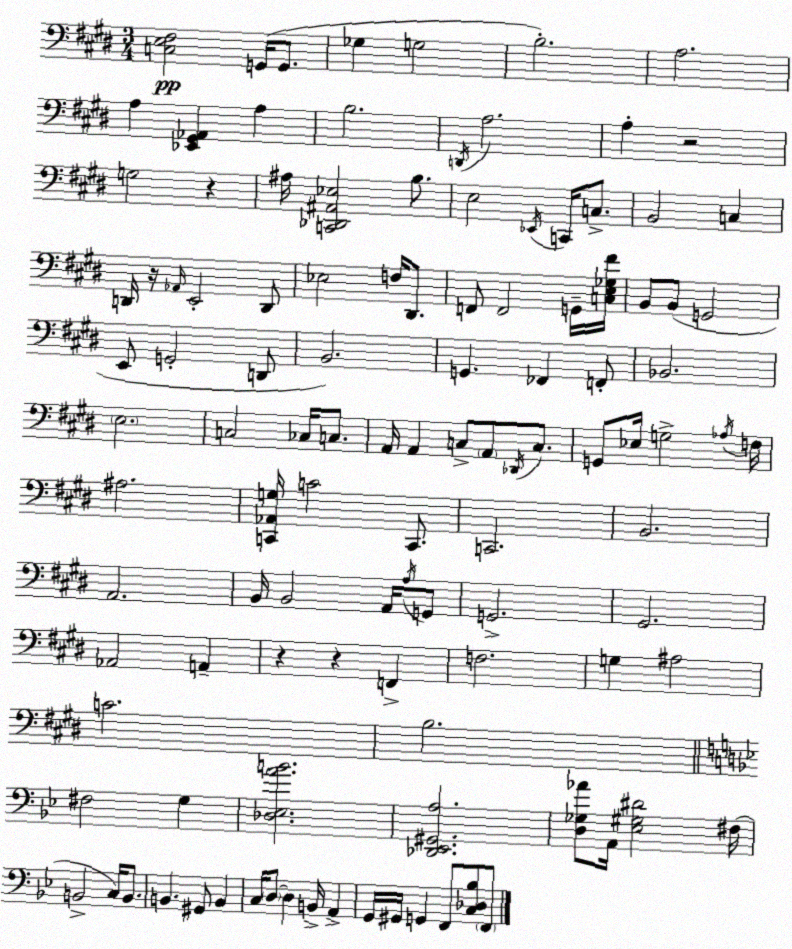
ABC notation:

X:1
T:
M:3/4
L:1/8
K:E clef=bass
!pp![=C,E,F,]4 (=G,,/2 =G,,3/2 | _G,2 =G,4 | .B,6) | A,6 |
A,2 [_E,,G,,_A,,]2 =A,2 | B,6 | {/=D,,/2} A,6 | .A,2 z4 |
=G,4 z2 | ^A,/2 [=C,,_D,,^A,,_E,]4 B,3/2 | E,4 {/_E,,/2} =C,,/2 !accent!=C,3/2 | B,,4 =C,2 |
=D,,/2 z/2 {_A,,/2} .E,,4 =D,, | _E,4 =F,/2 D,,3/2 | =F,, =F,,4 !tenuto!=G,,/2 [=C,E,_G,^F]/2 | B,, (B,, =G,,4 |
E,, .=G,,4 =D,, | B,,6) | =G,,3 _F,,2 .=F,, | _B,,6 |
E,6 | =C,4 _C,/2 =C,3/2 | A,,/2 A,,2 !accent!=C, A,, {/_D,,/2} =C,3/2 | =G,, _E,/2 !accent!=G,4 {/_A,/2} =F,/2 |
^A,6 | [=C,,_A,,=G,]/2 =C4 =C,,3/2 | =C,,6 | B,,6 |
A,,6 | B,,/2 B,,4 A,,/2 {/A,/2} =G,, | !accent!=G,,6 | G,,6 |
_A,,4 !tenuto!=A,,2 | z2 z2 !accent!=F,,2 | =F,6 | =G,2 ^A,4 |
=C6 | B,6 ||
K:Bb clef=bass
^F,4 G,2 | [_D,E,A=B]6 | [_D,,E,,^G,,A,]6 | [D,_G,_A] =A,,/2 [E,^G,^D]4 (^F,/2 |
!accent!=B,,4 C,/2) =B,,3/2 | =B,,3 ^G,, =B,,2 | C,/2 D,- D,2 !accent!=B,,/2 !accent!A,,2 | G,,/2 ^G,,/2 =G,,2 F,, [C,_D,B,] F,, |]